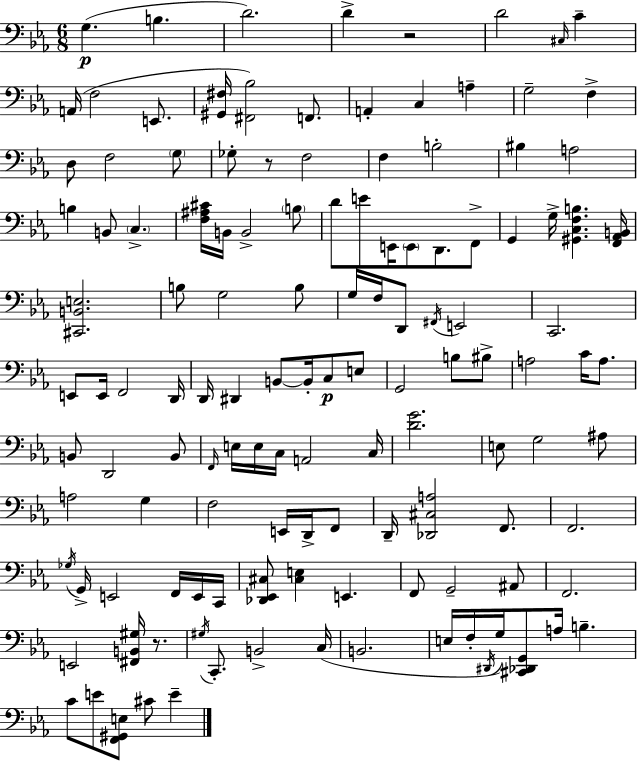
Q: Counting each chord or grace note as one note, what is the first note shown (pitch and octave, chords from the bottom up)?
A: G3